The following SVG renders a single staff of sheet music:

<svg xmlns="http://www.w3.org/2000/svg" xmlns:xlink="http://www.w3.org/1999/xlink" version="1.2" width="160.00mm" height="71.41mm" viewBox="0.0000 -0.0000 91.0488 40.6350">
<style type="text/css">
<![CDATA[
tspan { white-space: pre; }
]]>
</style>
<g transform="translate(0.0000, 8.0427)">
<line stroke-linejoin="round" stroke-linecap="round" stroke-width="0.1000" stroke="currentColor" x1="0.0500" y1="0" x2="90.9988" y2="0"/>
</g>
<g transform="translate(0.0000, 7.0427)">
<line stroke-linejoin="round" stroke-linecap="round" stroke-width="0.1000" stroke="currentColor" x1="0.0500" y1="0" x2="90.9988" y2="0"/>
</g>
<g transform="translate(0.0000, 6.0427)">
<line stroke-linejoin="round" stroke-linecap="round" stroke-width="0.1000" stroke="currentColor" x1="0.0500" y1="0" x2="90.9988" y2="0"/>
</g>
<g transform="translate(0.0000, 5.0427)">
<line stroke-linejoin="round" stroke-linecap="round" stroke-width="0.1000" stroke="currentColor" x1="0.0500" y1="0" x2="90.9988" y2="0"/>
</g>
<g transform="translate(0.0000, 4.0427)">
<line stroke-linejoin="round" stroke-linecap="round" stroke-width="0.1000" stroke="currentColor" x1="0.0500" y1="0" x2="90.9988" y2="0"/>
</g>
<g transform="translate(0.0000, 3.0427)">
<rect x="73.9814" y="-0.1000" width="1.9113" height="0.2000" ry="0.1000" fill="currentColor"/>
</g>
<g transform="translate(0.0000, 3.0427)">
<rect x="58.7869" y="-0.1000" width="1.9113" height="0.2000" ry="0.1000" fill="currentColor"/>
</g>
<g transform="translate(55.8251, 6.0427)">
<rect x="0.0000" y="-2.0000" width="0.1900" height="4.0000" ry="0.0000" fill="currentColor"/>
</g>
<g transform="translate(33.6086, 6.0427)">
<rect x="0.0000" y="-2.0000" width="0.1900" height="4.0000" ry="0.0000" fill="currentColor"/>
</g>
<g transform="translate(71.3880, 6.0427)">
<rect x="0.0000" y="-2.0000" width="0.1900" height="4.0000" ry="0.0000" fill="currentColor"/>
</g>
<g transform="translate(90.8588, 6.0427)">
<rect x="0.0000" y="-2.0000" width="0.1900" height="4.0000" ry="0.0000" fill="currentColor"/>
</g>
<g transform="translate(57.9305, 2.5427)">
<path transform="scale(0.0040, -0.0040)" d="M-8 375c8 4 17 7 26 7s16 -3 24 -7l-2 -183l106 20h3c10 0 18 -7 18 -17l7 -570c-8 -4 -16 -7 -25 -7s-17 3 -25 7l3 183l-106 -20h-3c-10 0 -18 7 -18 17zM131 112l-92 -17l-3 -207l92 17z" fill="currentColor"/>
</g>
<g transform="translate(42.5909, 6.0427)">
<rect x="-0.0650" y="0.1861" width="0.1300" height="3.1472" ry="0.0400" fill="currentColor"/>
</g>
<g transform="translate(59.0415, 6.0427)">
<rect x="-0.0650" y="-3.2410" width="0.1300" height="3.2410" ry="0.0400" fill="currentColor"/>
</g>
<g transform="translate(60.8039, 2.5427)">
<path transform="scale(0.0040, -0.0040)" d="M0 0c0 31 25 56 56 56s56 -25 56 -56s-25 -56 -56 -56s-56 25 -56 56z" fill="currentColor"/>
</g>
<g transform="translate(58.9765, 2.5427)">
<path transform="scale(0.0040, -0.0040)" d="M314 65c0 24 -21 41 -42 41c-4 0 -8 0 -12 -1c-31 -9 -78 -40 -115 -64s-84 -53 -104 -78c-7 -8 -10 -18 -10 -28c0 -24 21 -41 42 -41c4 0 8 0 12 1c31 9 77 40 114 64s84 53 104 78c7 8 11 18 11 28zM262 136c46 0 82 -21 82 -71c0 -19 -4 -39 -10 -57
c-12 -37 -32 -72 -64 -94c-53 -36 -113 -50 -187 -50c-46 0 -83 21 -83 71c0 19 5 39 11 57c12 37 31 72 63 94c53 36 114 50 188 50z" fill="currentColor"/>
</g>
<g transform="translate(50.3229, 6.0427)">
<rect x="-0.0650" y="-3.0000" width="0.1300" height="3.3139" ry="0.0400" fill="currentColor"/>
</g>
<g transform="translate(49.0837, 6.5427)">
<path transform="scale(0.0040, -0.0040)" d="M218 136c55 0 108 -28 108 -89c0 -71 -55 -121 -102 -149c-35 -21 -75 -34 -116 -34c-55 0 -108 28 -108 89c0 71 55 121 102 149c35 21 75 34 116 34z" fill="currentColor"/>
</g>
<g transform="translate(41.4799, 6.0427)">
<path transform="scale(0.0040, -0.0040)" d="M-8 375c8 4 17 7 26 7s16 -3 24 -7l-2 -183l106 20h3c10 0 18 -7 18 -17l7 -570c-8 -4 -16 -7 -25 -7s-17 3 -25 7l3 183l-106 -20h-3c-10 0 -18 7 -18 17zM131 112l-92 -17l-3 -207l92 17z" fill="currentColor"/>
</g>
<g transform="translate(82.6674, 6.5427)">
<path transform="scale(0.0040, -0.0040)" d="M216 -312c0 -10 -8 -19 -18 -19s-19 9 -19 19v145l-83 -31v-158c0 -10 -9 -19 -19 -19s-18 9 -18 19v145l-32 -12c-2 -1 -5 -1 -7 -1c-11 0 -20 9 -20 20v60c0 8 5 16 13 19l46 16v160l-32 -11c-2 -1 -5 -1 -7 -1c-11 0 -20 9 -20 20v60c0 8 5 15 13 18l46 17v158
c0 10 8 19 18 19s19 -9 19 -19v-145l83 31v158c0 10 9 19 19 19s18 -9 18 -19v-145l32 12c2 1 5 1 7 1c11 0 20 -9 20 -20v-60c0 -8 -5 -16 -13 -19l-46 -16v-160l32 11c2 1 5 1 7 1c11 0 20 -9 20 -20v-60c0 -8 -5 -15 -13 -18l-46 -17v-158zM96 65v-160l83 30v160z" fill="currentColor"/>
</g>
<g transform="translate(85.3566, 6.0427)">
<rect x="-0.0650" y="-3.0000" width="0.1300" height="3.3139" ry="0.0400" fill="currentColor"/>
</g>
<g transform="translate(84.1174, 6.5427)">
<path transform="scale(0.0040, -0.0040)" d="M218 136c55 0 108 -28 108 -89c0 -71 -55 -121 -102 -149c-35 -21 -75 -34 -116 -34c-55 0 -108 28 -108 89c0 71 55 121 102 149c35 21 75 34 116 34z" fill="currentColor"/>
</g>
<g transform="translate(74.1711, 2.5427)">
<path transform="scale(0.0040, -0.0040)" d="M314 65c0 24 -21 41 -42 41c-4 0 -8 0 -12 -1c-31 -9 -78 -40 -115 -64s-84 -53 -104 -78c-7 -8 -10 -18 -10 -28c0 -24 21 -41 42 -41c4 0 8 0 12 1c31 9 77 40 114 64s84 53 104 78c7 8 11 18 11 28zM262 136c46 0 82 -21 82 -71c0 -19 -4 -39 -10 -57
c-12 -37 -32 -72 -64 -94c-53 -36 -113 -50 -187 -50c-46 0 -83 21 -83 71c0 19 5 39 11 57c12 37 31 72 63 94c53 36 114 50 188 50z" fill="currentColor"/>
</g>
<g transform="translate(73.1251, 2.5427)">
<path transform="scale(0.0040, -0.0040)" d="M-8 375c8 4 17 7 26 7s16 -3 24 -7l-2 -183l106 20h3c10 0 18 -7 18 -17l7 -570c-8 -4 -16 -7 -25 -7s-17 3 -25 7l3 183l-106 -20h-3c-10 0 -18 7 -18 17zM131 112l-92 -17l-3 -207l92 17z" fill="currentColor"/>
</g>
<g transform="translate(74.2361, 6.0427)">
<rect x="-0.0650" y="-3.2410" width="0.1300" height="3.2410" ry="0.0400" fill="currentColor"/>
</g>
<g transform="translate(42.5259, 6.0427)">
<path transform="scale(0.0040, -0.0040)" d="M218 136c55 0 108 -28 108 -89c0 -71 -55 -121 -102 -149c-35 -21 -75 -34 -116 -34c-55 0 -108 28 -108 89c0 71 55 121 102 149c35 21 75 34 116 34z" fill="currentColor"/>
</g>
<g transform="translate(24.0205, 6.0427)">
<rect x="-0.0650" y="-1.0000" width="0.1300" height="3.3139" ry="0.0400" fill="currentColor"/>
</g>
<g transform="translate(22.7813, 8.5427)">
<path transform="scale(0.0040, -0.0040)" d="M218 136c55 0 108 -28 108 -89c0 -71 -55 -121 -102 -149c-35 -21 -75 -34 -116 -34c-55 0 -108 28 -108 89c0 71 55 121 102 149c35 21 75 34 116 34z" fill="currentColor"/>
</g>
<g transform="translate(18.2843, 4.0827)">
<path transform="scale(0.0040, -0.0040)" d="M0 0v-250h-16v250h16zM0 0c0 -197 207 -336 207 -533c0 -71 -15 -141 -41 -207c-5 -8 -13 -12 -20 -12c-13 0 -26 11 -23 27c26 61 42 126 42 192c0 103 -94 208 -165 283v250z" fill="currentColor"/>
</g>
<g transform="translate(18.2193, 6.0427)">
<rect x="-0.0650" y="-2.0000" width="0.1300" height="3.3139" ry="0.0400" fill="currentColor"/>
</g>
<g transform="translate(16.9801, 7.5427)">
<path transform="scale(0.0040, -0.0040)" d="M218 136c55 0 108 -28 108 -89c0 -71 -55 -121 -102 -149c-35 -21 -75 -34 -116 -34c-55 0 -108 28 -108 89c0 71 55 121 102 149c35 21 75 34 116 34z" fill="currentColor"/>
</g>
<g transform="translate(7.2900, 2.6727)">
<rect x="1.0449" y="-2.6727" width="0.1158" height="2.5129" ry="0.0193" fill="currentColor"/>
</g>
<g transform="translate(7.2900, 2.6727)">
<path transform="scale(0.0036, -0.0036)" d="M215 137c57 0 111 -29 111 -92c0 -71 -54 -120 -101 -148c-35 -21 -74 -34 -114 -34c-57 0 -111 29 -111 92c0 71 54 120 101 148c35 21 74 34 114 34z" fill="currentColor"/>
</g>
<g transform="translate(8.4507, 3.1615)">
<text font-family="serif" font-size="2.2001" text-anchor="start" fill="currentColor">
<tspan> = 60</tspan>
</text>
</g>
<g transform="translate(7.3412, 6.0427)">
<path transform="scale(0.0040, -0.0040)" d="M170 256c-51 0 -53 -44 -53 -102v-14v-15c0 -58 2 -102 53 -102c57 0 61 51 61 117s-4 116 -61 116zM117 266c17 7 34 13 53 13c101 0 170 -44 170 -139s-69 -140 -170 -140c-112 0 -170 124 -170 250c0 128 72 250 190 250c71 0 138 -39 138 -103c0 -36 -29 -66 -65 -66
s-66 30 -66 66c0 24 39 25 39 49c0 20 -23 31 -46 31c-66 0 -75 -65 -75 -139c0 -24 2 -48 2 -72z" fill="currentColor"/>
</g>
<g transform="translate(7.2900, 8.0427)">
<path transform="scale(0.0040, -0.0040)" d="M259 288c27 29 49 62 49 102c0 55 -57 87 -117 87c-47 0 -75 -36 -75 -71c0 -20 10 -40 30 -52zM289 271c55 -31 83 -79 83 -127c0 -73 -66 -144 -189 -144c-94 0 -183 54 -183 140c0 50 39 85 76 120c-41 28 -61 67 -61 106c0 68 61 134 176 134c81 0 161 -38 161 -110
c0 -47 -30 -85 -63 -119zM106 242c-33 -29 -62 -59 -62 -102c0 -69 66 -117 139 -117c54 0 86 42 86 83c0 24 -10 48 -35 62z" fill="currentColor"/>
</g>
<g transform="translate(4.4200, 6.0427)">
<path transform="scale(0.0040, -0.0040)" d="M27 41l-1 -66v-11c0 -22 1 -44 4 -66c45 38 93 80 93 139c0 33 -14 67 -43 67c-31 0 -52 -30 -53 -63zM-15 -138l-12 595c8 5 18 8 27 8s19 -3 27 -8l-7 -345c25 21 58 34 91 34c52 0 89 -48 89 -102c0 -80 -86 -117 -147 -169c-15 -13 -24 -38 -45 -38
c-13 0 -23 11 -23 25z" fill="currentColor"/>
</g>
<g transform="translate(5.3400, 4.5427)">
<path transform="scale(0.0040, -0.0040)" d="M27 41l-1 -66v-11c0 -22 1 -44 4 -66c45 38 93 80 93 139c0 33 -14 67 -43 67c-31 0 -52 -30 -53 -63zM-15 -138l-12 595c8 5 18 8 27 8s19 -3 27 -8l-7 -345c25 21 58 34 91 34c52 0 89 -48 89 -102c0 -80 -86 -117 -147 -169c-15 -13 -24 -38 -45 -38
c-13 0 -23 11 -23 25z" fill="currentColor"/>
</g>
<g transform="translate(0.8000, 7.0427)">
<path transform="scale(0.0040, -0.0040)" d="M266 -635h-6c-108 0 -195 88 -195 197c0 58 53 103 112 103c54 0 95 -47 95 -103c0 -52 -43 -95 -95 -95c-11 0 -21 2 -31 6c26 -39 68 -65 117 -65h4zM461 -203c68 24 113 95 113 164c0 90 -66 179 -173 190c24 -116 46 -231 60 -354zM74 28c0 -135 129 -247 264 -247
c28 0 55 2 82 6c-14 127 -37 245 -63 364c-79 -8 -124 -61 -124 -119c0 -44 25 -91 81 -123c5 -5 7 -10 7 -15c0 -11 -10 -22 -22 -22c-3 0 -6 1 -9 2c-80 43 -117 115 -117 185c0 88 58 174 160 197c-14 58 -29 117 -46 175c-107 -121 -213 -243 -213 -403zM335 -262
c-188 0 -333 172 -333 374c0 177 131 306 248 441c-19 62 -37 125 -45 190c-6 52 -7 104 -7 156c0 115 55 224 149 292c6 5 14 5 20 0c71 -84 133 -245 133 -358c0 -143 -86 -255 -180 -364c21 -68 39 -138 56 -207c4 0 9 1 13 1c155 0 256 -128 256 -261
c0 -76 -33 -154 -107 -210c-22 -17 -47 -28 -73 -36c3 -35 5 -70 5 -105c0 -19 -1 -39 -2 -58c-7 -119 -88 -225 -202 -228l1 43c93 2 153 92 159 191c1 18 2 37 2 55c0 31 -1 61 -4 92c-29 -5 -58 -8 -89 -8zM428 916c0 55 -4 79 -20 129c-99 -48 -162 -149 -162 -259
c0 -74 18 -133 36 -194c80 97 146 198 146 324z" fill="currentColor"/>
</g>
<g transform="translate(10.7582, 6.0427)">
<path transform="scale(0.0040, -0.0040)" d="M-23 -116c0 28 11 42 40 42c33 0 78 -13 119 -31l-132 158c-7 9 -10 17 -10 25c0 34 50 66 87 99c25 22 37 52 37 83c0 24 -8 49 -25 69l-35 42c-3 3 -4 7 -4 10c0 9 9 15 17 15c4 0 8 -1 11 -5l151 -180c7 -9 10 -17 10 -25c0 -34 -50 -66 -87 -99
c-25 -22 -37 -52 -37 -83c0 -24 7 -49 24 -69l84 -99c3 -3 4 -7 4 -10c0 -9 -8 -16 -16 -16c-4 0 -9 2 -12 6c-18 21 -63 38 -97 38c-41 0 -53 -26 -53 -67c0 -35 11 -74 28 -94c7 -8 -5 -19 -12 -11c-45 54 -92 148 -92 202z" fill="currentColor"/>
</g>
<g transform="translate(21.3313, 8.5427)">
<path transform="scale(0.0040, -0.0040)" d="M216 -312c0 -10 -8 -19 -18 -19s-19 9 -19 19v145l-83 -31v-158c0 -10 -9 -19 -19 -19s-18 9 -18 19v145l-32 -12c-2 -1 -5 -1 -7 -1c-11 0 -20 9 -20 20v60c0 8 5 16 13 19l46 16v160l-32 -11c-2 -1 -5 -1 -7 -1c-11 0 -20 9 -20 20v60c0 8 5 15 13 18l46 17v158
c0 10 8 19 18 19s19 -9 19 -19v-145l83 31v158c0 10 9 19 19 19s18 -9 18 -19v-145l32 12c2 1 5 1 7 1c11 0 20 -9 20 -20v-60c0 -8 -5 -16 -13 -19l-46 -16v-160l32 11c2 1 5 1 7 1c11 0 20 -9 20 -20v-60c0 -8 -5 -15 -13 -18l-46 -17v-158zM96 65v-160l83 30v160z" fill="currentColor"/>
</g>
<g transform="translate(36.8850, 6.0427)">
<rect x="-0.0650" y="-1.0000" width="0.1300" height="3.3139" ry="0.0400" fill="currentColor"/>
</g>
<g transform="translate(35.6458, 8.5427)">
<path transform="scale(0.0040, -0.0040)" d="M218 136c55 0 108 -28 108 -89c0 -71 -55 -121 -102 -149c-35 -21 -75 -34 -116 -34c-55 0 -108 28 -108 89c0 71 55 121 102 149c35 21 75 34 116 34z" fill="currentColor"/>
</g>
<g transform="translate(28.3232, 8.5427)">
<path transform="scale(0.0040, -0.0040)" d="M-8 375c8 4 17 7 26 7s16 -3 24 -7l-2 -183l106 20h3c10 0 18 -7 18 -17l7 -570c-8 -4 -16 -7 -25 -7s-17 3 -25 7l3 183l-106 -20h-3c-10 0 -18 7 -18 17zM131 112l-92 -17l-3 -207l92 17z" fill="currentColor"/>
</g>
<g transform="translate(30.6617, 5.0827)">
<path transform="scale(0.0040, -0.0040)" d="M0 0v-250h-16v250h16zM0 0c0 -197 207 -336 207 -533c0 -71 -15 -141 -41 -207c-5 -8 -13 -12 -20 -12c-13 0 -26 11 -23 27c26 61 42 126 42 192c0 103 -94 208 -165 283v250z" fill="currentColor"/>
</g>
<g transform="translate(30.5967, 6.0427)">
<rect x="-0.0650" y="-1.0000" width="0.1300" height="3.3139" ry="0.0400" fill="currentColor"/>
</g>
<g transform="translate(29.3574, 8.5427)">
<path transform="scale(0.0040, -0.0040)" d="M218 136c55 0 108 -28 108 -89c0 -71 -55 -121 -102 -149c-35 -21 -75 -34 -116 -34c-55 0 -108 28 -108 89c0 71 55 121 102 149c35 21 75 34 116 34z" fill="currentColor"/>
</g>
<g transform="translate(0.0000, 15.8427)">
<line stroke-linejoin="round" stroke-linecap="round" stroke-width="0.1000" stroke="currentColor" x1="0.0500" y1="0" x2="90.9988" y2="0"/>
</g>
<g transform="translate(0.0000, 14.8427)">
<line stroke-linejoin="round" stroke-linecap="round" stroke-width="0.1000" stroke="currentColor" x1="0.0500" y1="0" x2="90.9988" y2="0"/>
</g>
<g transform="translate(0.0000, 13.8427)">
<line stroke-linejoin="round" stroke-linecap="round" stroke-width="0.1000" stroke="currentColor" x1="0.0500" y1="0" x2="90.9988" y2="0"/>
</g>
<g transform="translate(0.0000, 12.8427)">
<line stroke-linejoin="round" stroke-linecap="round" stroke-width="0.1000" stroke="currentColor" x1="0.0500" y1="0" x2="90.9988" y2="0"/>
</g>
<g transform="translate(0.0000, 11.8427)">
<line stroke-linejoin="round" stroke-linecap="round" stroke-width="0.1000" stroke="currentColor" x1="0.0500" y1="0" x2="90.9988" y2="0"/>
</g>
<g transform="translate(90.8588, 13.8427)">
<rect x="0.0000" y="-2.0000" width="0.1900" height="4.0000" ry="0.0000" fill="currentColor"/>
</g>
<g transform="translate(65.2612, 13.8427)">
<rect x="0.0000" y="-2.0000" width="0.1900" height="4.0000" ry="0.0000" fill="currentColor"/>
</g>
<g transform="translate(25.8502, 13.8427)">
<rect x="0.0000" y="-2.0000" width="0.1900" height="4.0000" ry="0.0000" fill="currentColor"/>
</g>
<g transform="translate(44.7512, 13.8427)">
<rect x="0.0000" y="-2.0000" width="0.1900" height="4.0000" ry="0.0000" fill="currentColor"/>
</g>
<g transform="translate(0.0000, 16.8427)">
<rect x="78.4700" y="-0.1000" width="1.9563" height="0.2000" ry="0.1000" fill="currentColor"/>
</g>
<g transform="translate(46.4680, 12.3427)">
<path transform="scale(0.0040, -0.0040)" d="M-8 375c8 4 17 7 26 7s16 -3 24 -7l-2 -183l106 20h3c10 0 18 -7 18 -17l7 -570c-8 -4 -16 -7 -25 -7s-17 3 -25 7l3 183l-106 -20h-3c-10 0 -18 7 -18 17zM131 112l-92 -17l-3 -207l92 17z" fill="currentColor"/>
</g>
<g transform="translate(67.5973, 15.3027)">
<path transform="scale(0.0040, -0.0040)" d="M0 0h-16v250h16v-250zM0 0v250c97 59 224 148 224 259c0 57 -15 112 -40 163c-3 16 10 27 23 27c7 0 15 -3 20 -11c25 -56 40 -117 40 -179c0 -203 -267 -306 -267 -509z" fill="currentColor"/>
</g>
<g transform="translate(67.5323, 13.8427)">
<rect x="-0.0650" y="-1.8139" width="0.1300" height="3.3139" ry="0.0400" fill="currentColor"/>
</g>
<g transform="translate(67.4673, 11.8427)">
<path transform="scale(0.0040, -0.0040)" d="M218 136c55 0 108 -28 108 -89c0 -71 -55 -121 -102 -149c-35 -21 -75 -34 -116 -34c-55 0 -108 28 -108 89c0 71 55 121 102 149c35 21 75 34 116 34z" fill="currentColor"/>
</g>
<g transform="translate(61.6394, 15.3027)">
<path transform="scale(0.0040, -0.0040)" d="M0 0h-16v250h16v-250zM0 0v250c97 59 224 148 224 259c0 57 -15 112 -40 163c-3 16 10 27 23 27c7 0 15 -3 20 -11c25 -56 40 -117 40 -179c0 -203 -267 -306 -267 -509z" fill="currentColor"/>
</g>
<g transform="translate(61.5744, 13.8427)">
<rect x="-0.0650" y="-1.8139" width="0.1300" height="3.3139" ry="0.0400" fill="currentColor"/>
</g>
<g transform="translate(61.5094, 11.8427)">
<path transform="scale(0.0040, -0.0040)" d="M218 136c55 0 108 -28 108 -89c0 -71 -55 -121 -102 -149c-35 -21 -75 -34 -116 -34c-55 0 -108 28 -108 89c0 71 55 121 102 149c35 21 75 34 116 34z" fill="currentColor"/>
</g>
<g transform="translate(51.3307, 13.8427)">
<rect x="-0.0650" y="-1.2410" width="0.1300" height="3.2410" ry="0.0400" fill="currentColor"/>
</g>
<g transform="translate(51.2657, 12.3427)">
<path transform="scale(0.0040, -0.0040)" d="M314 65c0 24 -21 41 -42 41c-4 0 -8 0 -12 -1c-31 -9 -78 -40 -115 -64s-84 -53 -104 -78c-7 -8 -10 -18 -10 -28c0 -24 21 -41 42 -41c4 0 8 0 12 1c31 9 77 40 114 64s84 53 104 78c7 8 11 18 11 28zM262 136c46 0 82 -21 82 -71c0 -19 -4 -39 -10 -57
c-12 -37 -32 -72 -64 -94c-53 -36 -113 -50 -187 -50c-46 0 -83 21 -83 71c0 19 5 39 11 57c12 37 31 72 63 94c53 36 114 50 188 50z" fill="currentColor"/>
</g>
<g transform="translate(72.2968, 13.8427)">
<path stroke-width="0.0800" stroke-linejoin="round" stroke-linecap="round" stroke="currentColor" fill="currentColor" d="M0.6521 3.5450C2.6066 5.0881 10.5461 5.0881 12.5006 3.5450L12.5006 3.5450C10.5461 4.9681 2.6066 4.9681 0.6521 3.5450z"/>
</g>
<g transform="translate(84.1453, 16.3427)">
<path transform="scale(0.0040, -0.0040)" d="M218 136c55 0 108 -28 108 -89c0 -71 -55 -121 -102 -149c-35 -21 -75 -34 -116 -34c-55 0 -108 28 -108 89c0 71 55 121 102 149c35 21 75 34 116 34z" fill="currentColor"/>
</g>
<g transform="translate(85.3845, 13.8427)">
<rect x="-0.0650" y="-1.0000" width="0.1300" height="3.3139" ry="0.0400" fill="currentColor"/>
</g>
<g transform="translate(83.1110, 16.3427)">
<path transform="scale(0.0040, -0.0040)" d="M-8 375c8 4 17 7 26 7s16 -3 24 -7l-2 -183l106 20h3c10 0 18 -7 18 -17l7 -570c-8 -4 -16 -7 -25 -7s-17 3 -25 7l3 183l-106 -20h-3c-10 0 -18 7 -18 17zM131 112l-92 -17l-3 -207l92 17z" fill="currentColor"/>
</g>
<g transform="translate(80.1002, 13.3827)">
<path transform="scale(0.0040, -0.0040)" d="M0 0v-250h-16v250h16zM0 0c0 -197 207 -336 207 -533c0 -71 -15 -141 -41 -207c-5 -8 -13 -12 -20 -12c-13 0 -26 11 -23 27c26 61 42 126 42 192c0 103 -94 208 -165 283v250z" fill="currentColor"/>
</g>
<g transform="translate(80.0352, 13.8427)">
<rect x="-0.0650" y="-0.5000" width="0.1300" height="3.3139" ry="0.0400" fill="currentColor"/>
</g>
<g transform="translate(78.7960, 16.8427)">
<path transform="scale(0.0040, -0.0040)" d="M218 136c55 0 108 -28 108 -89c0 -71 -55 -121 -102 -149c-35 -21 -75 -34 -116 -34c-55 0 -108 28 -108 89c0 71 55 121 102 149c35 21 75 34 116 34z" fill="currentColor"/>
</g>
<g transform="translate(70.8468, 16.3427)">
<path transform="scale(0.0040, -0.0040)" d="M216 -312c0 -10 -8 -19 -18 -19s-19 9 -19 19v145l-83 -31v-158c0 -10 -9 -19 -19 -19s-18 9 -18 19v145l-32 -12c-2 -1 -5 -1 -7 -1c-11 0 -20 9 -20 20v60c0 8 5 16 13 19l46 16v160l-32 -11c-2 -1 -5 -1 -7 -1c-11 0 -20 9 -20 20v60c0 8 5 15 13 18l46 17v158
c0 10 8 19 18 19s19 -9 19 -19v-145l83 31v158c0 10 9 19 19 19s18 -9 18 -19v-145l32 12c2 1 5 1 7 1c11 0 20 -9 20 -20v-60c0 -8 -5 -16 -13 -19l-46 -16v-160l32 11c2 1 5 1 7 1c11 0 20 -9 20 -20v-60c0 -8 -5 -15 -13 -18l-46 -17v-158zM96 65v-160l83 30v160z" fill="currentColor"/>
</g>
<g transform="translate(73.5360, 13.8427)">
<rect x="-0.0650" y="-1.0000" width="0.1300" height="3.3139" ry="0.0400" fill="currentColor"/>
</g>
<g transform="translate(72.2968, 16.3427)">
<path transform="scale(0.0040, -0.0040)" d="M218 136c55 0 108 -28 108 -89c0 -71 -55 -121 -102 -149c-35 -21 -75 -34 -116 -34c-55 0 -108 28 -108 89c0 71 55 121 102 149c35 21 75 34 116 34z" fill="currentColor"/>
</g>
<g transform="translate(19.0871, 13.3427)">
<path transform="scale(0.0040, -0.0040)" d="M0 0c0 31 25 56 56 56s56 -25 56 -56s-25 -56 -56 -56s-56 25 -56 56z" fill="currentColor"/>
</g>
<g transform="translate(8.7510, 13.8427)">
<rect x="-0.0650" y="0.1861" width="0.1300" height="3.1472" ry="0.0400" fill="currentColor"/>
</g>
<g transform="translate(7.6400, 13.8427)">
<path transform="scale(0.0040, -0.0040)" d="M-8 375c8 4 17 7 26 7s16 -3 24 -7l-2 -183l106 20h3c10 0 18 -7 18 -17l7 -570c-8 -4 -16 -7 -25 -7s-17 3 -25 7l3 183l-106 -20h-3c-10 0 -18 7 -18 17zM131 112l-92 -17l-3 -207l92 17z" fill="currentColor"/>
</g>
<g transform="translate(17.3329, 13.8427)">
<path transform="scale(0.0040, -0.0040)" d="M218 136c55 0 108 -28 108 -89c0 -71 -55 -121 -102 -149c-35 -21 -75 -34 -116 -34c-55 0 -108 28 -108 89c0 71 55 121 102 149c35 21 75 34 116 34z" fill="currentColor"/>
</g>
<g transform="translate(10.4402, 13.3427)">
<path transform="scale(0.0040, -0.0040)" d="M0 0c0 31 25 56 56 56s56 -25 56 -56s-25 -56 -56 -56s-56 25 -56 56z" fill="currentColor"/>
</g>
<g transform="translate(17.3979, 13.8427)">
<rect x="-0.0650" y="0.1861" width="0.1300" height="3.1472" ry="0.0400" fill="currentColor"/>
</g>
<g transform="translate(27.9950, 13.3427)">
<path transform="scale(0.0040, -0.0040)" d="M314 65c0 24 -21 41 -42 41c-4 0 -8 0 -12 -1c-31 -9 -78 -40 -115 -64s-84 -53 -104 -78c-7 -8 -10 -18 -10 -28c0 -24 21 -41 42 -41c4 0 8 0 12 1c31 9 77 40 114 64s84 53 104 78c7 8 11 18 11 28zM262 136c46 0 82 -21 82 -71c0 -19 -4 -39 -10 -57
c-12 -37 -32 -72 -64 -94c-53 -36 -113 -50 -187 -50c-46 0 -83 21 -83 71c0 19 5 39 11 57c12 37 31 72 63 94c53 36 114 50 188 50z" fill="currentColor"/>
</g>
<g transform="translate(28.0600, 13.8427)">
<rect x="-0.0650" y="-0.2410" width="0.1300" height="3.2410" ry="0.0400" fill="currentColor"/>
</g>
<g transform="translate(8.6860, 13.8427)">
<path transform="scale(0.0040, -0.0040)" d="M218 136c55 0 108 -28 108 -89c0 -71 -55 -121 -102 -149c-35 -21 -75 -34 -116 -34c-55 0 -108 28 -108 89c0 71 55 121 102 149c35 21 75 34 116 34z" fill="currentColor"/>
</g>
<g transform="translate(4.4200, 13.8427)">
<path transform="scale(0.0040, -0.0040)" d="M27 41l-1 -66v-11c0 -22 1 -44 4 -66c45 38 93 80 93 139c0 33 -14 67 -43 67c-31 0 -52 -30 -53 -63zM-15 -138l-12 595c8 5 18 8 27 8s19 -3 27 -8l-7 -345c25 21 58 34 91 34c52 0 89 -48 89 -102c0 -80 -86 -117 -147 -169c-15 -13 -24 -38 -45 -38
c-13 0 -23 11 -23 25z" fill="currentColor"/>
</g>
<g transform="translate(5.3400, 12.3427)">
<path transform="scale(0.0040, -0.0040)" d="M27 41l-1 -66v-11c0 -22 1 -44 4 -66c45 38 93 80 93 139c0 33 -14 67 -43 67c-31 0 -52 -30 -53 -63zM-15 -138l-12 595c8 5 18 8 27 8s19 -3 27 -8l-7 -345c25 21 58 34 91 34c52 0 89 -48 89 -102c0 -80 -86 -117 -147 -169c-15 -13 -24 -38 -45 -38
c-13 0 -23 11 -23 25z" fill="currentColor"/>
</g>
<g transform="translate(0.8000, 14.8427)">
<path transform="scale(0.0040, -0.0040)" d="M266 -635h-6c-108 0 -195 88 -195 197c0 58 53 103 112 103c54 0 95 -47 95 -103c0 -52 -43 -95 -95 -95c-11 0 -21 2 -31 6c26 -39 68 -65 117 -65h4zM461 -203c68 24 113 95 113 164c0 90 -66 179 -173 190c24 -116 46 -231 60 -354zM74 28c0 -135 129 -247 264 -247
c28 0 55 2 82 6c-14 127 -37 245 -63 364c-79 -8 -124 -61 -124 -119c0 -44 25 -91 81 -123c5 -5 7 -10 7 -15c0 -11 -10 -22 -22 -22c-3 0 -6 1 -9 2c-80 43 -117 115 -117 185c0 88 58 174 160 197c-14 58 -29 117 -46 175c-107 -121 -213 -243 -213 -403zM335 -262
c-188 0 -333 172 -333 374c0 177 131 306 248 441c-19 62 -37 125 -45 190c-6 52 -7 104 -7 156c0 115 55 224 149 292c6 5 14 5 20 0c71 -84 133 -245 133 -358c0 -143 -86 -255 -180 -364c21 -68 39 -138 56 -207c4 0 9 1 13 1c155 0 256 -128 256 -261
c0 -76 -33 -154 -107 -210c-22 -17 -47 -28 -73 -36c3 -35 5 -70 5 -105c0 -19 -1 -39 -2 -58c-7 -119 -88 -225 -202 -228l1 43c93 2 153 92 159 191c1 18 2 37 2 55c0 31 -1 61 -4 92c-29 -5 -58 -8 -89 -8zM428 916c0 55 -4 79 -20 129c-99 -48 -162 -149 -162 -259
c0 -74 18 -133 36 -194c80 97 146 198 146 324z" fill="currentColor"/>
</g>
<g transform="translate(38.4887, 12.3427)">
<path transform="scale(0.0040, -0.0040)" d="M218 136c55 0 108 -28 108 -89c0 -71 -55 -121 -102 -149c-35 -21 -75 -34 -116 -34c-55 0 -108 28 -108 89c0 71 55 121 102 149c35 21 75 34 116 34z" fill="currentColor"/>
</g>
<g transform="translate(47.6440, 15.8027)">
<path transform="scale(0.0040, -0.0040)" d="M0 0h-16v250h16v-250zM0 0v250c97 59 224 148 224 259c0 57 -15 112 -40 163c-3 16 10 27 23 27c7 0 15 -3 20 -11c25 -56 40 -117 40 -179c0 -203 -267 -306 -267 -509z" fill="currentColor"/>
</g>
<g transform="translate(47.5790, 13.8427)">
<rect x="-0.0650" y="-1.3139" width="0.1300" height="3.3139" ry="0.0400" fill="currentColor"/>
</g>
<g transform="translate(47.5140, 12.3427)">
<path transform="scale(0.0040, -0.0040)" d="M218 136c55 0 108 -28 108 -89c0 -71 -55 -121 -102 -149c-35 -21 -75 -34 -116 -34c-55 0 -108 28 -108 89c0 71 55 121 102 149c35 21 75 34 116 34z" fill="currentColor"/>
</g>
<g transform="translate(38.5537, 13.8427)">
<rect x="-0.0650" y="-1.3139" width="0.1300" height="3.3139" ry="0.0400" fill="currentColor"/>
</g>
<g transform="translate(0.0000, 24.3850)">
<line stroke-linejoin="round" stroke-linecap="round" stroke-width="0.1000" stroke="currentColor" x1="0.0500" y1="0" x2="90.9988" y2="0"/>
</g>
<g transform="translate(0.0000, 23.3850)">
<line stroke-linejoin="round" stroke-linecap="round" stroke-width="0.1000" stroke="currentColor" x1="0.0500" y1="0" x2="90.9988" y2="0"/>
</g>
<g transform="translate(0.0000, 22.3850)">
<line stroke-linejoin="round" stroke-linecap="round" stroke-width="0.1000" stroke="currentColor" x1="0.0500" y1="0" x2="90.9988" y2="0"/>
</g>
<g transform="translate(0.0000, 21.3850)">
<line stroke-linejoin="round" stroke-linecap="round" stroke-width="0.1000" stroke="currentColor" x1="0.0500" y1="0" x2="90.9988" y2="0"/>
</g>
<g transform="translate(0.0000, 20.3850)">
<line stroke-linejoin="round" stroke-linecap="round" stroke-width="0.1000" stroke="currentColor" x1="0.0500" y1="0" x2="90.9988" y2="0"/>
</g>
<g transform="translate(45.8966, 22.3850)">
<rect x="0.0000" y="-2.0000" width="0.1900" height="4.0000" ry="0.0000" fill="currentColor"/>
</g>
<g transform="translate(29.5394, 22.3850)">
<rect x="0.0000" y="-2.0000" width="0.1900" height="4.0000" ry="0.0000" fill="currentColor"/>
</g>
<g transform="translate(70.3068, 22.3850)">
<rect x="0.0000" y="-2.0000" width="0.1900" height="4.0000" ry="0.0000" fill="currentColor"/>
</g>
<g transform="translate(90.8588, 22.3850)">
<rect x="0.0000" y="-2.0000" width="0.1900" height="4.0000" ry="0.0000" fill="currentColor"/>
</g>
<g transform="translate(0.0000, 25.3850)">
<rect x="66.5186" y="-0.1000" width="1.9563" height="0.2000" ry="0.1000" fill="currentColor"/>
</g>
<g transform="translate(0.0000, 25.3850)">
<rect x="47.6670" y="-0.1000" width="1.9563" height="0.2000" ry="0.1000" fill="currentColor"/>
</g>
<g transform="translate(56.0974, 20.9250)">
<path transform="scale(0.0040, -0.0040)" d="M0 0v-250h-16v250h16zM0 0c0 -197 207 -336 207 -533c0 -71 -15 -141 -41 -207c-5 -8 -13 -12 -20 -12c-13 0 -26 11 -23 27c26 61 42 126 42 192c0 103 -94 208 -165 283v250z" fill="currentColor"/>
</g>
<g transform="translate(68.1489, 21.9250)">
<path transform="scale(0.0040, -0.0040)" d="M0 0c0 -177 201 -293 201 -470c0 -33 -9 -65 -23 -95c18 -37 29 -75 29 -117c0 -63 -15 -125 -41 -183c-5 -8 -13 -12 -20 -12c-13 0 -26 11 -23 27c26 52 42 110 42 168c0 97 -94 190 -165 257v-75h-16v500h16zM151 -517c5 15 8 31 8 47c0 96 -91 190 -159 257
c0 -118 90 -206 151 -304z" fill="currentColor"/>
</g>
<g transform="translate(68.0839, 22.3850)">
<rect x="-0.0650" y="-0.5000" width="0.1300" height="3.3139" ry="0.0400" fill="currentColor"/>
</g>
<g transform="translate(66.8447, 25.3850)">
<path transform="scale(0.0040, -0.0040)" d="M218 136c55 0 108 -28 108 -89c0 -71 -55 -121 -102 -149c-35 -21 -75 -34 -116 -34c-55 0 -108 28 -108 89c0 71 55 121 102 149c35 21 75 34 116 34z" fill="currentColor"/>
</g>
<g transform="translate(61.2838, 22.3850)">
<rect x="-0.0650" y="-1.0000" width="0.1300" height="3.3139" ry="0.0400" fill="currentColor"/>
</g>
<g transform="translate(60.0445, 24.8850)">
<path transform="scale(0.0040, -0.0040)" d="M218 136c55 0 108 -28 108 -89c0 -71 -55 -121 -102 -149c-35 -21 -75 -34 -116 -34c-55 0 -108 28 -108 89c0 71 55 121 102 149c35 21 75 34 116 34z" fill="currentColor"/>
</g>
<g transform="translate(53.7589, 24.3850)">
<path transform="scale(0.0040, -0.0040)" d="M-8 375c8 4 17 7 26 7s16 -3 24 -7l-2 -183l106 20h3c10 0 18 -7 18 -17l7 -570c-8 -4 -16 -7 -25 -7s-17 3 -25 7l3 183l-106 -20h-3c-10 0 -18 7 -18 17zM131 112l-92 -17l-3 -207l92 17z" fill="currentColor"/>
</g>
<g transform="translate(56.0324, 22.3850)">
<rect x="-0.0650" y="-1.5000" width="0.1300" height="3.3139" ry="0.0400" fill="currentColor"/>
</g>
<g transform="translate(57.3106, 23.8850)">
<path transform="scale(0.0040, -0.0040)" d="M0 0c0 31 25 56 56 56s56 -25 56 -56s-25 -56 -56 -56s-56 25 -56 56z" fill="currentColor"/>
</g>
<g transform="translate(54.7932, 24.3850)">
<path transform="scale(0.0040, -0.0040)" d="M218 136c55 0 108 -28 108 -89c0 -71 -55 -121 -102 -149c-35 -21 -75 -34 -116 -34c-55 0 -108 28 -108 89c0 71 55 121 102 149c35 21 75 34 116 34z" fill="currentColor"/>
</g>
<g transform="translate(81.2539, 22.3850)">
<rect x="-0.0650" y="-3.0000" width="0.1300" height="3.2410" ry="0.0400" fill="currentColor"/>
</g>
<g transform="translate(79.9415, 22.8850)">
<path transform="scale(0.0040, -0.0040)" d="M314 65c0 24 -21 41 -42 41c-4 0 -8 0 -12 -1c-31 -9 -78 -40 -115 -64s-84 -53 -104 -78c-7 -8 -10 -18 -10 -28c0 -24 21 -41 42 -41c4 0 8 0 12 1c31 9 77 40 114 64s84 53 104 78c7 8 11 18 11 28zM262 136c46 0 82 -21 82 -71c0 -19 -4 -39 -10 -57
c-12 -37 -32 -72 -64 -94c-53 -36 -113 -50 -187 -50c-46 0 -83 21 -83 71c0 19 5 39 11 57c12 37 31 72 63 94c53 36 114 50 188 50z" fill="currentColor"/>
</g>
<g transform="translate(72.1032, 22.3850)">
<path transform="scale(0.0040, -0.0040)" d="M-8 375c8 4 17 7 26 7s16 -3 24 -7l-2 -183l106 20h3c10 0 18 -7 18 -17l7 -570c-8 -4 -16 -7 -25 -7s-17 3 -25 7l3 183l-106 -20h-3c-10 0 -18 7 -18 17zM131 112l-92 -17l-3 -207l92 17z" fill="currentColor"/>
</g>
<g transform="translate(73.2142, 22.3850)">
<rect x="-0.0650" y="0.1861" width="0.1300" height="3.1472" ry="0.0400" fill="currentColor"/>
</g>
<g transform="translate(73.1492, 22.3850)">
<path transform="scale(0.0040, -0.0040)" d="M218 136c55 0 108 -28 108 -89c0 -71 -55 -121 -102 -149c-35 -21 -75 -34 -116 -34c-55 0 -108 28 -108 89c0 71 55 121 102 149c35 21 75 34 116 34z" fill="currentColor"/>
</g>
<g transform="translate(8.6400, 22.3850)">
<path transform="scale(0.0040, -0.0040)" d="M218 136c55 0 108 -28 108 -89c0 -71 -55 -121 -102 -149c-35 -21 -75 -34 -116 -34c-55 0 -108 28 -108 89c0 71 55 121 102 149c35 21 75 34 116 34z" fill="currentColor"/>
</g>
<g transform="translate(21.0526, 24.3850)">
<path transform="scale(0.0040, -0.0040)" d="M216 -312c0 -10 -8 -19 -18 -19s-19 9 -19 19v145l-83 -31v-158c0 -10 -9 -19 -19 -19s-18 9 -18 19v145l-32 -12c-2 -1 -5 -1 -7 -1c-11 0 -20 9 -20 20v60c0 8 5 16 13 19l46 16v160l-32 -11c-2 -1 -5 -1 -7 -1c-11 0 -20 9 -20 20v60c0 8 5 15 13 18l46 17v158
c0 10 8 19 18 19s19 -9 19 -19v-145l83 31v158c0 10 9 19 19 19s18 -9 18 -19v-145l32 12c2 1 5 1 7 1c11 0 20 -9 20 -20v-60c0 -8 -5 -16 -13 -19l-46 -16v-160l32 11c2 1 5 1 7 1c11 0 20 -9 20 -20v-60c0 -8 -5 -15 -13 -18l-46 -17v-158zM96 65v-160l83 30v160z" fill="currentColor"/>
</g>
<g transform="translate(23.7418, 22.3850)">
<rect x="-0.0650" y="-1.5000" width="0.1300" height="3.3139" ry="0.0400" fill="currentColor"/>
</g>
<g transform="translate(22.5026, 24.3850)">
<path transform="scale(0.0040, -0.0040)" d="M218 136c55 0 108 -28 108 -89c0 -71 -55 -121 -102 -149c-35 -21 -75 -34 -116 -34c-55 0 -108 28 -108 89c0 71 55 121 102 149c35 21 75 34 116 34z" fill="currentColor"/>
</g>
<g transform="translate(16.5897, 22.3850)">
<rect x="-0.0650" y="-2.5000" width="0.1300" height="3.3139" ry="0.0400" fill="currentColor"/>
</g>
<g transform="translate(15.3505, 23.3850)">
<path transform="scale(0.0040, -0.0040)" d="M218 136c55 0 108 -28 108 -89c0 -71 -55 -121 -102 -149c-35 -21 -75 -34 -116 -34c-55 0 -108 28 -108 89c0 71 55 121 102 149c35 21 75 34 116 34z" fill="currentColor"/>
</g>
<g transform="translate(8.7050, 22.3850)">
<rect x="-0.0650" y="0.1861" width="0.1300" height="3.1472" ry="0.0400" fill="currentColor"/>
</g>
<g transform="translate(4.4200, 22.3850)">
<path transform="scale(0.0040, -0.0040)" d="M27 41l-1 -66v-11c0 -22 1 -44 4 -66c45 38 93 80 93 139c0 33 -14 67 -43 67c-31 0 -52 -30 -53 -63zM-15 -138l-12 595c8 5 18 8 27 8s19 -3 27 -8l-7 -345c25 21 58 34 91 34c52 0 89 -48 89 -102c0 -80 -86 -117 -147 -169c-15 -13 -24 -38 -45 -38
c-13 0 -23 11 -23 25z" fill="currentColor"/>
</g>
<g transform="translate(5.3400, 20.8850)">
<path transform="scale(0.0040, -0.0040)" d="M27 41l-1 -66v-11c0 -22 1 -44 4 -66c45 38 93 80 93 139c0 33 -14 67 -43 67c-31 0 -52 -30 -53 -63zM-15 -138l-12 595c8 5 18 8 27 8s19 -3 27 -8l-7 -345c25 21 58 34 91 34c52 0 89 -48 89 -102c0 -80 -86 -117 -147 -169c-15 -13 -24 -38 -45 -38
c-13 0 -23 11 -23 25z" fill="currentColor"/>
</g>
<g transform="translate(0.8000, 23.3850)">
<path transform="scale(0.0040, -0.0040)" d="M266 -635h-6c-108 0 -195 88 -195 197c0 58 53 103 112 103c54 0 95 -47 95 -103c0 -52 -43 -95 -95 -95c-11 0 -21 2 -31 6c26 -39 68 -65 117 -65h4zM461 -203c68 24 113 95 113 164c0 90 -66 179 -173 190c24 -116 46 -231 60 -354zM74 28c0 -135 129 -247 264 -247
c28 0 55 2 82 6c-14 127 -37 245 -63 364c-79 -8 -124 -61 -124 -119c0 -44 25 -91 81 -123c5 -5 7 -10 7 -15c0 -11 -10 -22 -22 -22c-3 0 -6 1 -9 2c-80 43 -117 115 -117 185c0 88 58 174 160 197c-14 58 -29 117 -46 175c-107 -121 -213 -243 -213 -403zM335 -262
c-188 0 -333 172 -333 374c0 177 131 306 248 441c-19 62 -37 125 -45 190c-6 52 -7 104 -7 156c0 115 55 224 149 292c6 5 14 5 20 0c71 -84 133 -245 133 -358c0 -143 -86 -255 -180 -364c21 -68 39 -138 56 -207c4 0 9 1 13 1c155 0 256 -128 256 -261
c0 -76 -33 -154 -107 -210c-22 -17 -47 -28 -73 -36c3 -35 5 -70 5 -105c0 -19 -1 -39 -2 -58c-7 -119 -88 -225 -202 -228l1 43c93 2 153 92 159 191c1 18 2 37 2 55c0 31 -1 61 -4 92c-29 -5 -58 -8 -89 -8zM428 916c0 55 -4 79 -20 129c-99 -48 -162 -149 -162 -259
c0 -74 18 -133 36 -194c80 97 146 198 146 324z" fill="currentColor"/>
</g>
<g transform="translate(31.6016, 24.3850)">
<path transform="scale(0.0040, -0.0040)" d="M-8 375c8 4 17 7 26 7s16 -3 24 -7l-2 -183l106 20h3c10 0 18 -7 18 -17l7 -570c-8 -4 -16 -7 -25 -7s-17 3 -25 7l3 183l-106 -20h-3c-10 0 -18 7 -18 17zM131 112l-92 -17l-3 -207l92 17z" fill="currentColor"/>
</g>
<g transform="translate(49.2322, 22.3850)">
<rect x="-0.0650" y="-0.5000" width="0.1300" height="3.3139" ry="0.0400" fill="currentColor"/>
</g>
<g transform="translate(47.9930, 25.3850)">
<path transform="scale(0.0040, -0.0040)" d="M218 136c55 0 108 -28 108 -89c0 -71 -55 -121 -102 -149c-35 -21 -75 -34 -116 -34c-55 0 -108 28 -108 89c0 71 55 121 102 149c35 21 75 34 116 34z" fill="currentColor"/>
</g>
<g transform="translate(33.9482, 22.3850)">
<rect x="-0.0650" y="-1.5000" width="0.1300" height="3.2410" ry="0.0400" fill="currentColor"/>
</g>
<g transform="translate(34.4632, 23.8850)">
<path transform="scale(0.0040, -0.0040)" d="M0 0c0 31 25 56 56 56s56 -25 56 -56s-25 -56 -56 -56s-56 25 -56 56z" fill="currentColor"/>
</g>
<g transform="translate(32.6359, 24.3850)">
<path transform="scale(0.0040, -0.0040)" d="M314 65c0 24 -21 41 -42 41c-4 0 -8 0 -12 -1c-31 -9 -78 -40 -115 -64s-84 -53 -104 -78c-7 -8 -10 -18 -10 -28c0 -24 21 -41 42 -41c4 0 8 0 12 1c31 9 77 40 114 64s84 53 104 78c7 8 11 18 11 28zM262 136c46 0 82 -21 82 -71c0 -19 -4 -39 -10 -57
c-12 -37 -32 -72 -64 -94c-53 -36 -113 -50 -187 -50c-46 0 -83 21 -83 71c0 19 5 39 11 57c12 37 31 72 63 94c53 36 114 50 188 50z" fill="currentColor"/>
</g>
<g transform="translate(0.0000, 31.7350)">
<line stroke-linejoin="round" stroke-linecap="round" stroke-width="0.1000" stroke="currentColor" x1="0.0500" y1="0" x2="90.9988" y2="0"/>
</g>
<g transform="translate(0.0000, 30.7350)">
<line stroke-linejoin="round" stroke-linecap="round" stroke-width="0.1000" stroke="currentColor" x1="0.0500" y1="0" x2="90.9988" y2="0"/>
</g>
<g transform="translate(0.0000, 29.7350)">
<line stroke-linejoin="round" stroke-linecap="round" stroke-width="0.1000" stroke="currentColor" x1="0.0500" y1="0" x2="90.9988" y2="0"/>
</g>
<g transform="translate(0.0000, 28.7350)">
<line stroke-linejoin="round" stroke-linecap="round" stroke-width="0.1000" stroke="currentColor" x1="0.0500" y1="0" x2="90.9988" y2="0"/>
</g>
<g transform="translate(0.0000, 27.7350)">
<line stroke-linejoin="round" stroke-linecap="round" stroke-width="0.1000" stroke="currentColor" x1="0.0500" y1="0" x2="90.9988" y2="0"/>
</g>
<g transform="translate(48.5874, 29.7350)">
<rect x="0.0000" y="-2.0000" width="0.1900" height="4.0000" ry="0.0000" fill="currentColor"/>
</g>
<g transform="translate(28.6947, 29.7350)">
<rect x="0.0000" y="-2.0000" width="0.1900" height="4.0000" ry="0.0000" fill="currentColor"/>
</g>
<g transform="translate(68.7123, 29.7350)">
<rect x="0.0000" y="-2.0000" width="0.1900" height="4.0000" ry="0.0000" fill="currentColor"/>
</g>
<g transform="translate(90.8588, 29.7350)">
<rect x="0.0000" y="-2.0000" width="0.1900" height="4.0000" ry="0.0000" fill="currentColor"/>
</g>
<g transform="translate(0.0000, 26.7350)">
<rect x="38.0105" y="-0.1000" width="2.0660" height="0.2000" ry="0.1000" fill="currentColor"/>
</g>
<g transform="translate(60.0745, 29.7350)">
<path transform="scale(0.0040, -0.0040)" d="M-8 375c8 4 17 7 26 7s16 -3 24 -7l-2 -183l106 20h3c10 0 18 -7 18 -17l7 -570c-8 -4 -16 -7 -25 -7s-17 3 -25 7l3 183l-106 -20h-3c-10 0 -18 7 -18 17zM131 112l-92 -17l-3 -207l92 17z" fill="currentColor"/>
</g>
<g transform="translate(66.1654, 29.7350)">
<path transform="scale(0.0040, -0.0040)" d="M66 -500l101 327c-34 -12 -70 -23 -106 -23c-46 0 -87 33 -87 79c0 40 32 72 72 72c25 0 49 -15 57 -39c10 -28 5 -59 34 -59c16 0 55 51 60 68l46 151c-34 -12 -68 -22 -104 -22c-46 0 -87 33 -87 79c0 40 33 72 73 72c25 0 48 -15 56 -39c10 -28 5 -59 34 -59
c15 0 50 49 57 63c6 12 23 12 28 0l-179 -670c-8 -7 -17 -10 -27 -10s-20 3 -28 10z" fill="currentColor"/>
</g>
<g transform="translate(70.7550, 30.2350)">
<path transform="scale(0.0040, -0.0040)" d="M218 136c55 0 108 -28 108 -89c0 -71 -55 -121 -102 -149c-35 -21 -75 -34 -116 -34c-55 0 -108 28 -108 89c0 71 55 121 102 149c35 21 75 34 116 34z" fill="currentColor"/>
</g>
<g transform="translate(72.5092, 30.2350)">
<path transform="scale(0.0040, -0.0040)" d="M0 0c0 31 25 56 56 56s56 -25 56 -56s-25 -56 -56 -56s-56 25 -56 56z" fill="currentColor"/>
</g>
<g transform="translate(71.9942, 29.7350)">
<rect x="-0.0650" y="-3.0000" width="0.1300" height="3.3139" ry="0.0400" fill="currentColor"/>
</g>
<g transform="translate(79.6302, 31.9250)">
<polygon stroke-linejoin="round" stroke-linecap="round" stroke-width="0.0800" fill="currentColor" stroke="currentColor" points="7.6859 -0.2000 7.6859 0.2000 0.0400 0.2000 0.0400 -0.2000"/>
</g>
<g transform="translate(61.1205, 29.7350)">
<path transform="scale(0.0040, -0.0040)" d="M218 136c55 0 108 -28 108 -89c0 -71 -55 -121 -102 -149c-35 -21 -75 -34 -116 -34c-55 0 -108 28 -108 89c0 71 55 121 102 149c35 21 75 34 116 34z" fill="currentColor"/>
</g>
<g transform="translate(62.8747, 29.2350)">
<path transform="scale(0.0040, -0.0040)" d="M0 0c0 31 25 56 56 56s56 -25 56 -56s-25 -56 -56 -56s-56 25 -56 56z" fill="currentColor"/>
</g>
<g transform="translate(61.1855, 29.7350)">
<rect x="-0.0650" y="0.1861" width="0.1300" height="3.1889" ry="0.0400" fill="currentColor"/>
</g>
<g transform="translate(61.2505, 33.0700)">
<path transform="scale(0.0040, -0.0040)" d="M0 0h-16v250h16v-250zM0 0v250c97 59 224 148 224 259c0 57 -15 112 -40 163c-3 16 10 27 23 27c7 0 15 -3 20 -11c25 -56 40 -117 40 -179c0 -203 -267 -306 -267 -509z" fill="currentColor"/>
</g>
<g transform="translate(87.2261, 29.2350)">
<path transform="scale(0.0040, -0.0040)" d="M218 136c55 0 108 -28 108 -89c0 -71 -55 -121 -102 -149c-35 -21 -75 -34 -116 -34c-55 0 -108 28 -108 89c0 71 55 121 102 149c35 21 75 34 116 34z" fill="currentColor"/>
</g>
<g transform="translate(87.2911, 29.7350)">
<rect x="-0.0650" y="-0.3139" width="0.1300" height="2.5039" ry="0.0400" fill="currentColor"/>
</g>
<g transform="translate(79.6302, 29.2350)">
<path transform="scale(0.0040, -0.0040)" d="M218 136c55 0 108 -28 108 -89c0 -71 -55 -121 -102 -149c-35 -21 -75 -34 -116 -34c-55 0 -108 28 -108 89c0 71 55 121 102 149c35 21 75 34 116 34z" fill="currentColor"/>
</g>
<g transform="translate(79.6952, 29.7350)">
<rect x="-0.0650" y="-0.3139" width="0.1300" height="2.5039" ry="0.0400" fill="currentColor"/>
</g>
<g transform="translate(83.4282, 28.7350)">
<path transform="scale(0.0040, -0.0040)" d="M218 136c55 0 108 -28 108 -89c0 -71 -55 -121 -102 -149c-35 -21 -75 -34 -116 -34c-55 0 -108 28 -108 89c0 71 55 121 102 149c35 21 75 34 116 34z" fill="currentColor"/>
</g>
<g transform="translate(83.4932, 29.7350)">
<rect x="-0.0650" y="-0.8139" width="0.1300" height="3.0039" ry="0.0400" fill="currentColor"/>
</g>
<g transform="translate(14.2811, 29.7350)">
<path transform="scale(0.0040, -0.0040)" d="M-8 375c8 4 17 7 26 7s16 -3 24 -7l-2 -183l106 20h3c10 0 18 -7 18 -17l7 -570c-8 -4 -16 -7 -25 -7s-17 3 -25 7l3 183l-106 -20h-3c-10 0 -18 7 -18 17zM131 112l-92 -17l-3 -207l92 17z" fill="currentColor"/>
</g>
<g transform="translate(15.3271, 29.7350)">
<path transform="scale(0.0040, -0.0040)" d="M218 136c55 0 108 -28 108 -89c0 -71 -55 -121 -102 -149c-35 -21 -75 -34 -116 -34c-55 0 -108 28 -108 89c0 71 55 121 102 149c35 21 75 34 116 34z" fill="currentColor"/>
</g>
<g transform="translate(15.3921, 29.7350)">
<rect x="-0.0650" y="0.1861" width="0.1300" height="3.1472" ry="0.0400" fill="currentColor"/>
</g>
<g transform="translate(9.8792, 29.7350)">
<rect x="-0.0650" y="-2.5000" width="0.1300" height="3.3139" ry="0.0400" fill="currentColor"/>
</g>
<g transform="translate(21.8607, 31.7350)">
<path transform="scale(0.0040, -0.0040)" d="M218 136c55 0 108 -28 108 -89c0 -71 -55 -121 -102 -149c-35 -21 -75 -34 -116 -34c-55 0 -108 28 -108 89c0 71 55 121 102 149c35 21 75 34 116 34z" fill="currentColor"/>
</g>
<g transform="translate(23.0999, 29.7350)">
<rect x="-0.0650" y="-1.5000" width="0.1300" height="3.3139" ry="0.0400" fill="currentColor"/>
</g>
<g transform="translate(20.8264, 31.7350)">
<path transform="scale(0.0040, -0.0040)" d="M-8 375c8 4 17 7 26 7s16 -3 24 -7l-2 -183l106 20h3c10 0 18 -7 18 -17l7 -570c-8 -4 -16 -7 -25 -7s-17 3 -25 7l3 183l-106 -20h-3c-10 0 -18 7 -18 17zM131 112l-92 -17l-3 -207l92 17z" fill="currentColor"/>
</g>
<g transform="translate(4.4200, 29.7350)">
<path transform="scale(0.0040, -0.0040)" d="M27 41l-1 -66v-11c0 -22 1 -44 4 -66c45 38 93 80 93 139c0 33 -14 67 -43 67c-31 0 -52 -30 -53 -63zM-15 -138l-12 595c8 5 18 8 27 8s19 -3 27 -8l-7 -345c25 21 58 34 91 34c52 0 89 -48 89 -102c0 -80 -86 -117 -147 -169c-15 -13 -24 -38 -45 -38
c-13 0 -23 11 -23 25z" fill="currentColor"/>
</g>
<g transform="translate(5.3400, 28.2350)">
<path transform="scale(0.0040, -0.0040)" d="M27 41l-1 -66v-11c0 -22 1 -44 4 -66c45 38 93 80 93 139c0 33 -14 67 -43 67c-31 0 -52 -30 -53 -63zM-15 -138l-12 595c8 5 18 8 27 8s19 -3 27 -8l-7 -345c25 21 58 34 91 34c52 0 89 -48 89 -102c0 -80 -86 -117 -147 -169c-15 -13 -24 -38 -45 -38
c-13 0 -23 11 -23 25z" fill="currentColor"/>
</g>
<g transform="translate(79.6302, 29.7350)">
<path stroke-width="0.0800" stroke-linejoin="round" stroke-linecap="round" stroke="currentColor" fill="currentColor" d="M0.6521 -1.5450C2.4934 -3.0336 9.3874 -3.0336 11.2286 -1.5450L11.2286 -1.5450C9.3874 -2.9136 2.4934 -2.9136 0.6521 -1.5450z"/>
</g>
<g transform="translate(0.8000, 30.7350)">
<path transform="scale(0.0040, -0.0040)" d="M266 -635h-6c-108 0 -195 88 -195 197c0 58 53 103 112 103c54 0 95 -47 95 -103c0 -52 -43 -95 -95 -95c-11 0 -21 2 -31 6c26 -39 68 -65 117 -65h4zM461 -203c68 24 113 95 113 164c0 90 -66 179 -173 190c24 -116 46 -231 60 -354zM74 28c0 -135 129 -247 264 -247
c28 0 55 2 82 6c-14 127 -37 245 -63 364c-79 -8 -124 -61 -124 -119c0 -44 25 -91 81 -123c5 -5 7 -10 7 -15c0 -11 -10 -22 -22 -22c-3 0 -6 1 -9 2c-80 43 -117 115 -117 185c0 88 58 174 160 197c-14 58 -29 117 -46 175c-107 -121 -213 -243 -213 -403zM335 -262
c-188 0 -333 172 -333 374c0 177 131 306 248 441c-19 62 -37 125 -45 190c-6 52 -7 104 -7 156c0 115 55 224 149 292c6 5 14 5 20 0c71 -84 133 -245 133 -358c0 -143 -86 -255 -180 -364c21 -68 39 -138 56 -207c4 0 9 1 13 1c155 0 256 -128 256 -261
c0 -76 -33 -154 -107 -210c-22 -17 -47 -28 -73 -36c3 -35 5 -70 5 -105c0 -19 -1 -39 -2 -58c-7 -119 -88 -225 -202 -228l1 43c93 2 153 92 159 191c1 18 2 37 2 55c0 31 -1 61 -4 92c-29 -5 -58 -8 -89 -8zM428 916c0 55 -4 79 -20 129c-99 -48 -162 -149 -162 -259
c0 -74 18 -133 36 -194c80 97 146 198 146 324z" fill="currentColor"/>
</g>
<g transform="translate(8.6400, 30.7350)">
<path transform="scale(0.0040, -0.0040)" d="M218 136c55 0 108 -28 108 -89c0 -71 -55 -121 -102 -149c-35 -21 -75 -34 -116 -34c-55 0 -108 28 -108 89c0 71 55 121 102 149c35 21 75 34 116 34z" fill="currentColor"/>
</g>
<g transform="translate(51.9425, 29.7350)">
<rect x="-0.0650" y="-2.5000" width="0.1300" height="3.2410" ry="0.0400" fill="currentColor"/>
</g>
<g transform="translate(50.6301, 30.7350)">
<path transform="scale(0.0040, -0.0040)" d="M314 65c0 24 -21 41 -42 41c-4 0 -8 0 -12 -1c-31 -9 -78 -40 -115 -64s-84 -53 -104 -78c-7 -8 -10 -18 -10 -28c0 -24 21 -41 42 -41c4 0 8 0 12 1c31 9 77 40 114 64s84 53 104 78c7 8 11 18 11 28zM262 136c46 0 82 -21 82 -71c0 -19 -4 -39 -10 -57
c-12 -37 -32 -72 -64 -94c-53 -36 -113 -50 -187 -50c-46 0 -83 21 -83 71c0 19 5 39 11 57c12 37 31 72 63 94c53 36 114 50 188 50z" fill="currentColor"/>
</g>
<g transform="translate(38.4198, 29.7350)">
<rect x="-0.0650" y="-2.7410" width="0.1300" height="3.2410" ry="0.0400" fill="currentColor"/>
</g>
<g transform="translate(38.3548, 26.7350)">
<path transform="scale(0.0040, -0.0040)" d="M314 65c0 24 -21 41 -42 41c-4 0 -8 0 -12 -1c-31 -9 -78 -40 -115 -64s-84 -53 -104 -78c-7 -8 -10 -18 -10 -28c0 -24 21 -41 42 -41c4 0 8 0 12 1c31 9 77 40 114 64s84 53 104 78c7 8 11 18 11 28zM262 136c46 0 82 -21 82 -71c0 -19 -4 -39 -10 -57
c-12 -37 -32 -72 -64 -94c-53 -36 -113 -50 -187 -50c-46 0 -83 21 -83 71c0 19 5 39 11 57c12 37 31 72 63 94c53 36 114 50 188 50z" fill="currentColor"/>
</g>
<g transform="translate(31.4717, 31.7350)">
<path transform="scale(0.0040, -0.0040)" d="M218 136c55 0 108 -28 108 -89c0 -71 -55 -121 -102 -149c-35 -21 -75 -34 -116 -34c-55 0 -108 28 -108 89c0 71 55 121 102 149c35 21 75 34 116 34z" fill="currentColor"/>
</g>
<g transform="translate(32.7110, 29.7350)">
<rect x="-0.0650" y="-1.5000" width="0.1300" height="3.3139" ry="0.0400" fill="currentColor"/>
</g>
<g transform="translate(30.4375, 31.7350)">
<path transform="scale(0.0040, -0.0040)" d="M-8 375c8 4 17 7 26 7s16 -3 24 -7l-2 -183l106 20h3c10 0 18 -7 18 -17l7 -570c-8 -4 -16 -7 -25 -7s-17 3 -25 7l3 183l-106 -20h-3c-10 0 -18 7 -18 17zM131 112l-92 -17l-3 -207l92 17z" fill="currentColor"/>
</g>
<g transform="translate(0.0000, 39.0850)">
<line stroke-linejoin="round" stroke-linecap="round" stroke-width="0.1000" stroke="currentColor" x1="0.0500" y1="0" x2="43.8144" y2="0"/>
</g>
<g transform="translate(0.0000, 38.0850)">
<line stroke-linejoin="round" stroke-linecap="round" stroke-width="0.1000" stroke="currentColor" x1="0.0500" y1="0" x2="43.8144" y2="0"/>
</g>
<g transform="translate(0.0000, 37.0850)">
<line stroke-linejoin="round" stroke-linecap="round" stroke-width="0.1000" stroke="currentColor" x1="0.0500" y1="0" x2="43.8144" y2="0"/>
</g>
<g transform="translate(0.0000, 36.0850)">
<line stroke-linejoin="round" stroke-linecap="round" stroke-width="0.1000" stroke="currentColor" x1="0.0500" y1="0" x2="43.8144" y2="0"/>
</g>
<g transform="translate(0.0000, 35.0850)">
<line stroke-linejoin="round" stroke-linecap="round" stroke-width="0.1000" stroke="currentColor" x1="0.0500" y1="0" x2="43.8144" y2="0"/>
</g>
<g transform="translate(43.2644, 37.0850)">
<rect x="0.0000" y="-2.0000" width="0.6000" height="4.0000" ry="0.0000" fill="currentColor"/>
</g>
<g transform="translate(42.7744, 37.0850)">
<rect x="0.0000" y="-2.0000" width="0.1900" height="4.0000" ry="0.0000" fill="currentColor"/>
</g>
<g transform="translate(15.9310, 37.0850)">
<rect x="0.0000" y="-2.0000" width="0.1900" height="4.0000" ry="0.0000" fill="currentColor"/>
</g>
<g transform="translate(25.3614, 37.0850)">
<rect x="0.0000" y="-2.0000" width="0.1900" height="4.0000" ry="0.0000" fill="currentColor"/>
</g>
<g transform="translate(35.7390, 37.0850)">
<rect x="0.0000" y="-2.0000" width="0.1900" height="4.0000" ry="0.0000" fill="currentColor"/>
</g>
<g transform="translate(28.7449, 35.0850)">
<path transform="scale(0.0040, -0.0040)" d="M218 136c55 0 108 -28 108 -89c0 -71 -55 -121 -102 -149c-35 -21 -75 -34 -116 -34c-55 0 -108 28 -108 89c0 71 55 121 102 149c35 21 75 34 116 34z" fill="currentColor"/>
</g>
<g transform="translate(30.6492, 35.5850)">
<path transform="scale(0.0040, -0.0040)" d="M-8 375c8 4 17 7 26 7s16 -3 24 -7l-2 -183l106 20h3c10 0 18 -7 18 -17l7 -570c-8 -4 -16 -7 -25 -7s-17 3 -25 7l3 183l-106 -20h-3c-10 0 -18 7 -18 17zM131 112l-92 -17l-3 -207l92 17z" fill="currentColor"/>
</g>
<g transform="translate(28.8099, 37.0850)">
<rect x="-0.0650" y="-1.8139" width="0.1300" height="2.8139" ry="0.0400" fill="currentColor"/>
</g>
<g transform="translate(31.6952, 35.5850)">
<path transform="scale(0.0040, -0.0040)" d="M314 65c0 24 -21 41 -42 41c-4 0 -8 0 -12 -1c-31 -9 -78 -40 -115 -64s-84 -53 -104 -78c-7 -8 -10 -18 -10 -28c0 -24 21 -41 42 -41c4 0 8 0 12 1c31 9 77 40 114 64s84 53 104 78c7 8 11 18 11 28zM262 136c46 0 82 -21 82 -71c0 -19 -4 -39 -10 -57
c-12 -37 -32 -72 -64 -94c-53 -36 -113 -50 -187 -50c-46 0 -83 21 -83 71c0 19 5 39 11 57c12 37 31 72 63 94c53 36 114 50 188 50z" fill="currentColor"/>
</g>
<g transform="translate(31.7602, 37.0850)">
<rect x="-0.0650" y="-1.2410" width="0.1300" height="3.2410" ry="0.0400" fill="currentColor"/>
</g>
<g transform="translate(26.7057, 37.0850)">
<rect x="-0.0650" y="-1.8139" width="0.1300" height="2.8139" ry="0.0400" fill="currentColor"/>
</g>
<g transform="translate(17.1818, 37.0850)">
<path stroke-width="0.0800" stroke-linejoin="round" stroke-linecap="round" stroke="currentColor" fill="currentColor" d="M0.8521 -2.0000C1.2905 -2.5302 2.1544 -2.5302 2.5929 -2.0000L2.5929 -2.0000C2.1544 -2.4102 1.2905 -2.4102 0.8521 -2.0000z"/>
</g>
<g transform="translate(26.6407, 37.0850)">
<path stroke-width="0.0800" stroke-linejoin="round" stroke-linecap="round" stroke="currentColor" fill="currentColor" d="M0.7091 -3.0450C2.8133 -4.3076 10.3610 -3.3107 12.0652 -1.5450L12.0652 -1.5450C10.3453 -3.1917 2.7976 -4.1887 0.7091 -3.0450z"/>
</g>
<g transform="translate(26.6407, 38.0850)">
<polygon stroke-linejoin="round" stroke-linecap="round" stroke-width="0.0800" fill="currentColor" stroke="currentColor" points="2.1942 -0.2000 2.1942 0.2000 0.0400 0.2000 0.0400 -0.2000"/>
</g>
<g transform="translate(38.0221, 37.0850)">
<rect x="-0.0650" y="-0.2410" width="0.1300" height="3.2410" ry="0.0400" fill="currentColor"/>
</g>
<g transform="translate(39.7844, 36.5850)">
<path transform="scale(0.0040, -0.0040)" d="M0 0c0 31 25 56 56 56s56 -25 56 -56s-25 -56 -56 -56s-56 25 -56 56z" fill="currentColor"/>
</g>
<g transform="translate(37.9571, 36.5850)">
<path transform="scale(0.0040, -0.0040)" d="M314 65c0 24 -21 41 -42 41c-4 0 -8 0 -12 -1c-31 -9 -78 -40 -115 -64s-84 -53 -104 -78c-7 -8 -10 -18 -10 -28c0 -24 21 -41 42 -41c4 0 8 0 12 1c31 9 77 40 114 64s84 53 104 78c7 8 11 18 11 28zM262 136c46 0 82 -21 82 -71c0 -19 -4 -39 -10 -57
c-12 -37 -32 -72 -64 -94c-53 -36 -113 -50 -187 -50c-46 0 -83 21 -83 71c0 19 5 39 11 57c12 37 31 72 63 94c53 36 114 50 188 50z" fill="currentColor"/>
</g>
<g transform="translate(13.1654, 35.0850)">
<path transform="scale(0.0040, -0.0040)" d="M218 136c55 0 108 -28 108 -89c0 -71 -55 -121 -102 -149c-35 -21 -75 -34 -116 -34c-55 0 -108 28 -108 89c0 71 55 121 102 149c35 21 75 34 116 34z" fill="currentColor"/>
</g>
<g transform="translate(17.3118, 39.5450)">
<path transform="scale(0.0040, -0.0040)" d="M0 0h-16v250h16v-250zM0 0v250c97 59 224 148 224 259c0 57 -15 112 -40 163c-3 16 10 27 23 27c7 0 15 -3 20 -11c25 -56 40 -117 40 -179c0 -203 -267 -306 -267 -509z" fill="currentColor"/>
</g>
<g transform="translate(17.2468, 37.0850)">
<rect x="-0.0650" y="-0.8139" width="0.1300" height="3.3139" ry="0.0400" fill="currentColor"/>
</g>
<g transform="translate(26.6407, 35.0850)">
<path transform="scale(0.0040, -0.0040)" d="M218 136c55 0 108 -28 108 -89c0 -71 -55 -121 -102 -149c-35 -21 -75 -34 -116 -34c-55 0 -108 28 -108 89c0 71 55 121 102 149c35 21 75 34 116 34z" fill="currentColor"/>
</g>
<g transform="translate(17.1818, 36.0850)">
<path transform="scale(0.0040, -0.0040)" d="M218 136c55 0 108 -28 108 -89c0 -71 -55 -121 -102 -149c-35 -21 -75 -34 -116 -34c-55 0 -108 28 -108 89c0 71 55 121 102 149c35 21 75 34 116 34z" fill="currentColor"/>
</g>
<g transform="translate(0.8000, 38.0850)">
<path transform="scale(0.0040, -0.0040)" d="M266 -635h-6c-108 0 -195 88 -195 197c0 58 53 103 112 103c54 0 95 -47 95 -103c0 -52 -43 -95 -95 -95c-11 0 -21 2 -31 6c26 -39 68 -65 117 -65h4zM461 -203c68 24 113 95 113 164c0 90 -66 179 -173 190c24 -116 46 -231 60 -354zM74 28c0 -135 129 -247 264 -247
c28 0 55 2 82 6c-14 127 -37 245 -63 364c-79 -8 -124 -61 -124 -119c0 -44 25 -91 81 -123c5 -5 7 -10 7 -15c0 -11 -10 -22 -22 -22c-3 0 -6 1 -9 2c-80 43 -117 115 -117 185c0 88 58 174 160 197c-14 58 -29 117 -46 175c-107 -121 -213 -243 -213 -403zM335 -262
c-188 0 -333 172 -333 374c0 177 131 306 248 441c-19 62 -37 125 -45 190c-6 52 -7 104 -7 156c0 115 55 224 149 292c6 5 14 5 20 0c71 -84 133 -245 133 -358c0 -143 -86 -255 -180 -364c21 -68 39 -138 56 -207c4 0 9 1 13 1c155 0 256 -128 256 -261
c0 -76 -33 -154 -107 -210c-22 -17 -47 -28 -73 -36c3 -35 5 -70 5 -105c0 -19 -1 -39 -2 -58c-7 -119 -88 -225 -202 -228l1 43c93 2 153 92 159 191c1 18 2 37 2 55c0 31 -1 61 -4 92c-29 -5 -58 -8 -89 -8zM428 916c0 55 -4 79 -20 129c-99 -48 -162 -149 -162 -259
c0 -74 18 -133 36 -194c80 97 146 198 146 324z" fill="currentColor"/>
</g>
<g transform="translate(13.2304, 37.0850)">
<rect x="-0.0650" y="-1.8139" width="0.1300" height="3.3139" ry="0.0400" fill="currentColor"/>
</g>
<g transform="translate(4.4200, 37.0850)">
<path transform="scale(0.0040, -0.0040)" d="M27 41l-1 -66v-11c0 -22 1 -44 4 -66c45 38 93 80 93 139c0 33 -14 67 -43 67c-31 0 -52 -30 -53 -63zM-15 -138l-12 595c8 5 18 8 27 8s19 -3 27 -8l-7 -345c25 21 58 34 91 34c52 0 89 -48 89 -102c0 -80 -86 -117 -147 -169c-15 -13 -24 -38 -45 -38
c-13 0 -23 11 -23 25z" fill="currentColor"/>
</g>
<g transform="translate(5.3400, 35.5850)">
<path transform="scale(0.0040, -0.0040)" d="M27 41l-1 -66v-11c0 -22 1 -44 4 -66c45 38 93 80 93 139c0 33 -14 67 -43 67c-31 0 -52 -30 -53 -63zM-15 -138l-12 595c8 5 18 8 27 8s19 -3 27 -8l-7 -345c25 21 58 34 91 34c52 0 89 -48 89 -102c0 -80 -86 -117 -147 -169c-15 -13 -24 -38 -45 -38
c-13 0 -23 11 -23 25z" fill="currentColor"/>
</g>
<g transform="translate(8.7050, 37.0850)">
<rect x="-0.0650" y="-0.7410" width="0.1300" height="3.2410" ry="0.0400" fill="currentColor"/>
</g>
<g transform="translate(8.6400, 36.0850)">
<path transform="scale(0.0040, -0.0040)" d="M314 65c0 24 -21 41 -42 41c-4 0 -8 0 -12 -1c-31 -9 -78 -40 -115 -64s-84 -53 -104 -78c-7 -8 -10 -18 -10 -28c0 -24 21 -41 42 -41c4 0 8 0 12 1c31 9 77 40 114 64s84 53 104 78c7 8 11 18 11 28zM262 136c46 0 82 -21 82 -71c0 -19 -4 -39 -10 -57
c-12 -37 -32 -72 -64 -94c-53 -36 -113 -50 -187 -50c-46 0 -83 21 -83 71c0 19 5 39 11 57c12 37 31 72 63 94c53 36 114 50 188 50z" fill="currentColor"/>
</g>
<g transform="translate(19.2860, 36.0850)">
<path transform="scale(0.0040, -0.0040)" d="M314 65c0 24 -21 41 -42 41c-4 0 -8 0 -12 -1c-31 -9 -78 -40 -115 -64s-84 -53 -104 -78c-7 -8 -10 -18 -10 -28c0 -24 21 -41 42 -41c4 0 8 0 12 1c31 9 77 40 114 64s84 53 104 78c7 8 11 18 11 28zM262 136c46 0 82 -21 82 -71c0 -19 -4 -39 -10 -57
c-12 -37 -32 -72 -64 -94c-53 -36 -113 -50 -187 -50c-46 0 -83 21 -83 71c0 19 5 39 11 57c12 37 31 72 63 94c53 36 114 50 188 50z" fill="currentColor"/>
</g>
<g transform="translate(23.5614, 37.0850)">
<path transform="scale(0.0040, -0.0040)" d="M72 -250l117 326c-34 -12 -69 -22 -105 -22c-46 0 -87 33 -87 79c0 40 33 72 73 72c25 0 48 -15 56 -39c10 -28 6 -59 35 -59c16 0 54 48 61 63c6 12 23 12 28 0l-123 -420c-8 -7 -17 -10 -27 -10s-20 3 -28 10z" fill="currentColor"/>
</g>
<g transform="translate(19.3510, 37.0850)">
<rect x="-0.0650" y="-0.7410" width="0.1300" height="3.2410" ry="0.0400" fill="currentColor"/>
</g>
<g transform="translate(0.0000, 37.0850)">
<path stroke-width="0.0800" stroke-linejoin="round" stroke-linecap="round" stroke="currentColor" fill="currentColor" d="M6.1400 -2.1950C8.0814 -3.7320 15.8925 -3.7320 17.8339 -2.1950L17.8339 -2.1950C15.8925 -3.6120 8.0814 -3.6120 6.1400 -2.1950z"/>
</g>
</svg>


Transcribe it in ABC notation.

X:1
T:
M:6/8
L:1/8
Q:1/4=60
K:Bb
z2 F ^D2 =D | D2 =B2 A2 | =b6 | =b4 ^A2 |
=B3 =B3 | c4 e2 | =e =e4 f | f (^D2 C =D2) |
B2 G2 ^E2 | =E6 | C2 =E3/2 D2 C/2 | =B2 A4 |
G2 =B2 =E2 | =E2 a4 | G4 =B3/2 z/2 | A3 (c d c |
d4 f2 | d-) d4 z | (f f =e4 | c6) |]